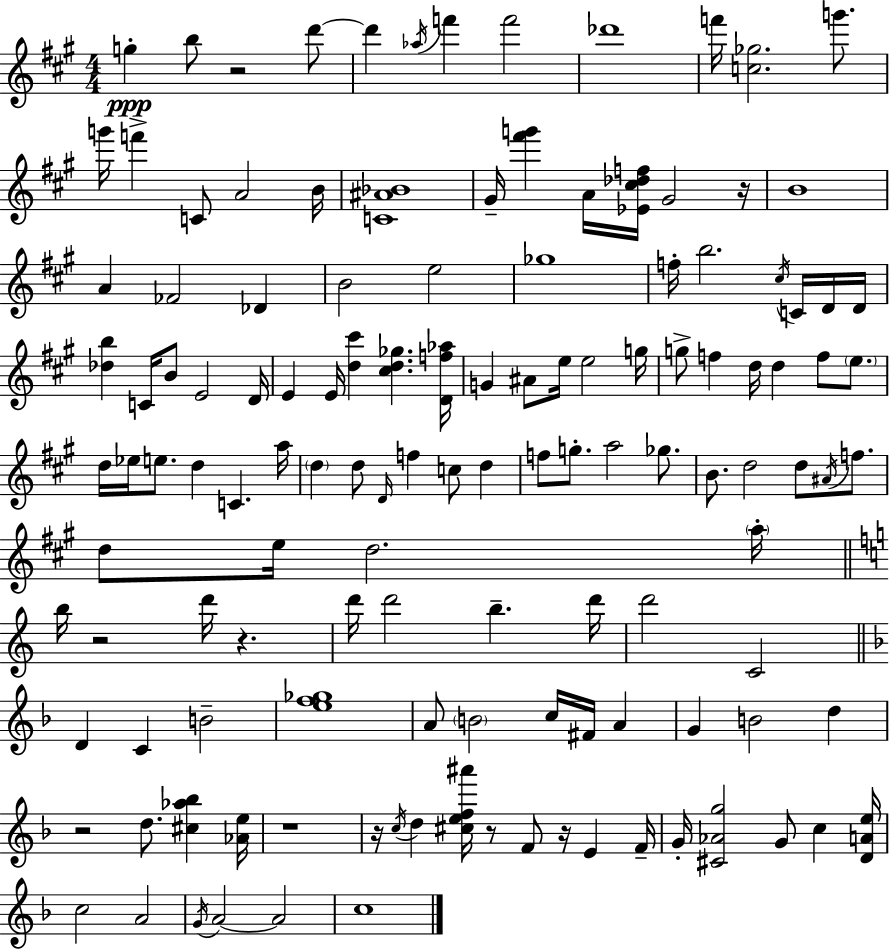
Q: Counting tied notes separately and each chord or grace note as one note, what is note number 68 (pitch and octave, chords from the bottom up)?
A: D5